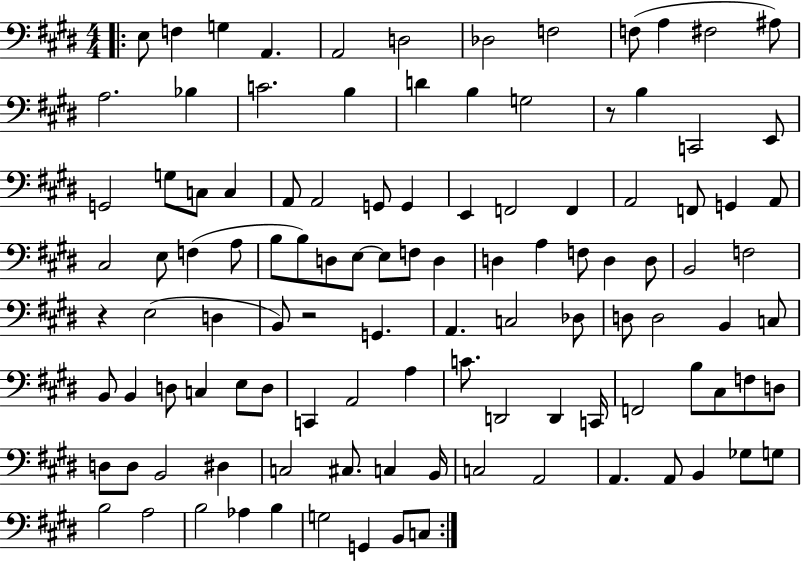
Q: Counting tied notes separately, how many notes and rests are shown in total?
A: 111